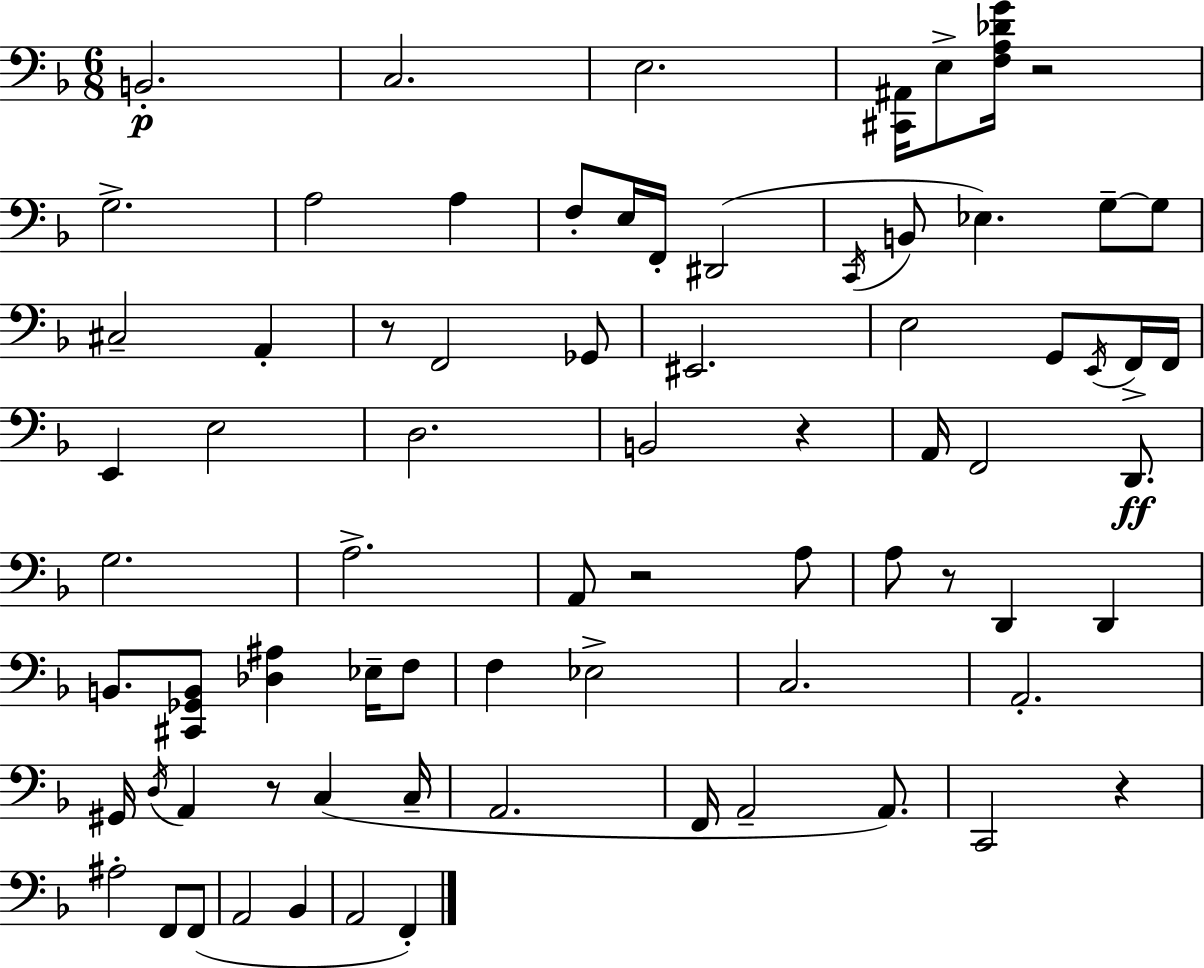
B2/h. C3/h. E3/h. [C#2,A#2]/s E3/e [F3,A3,Db4,G4]/s R/h G3/h. A3/h A3/q F3/e E3/s F2/s D#2/h {C2/s} B2/e Eb3/q. G3/e G3/e C#3/h A2/q R/e F2/h Gb2/e E#2/h. E3/h G2/e {E2/s} F2/s F2/s E2/q E3/h D3/h. B2/h R/q A2/s F2/h D2/e. G3/h. A3/h. A2/e R/h A3/e A3/e R/e D2/q D2/q B2/e. [C#2,Gb2,B2]/e [Db3,A#3]/q Eb3/s F3/e F3/q Eb3/h C3/h. A2/h. G#2/s {D3/s} A2/q R/e C3/q C3/s A2/h. F2/s A2/h A2/e. C2/h R/q A#3/h F2/e F2/e A2/h Bb2/q A2/h F2/q